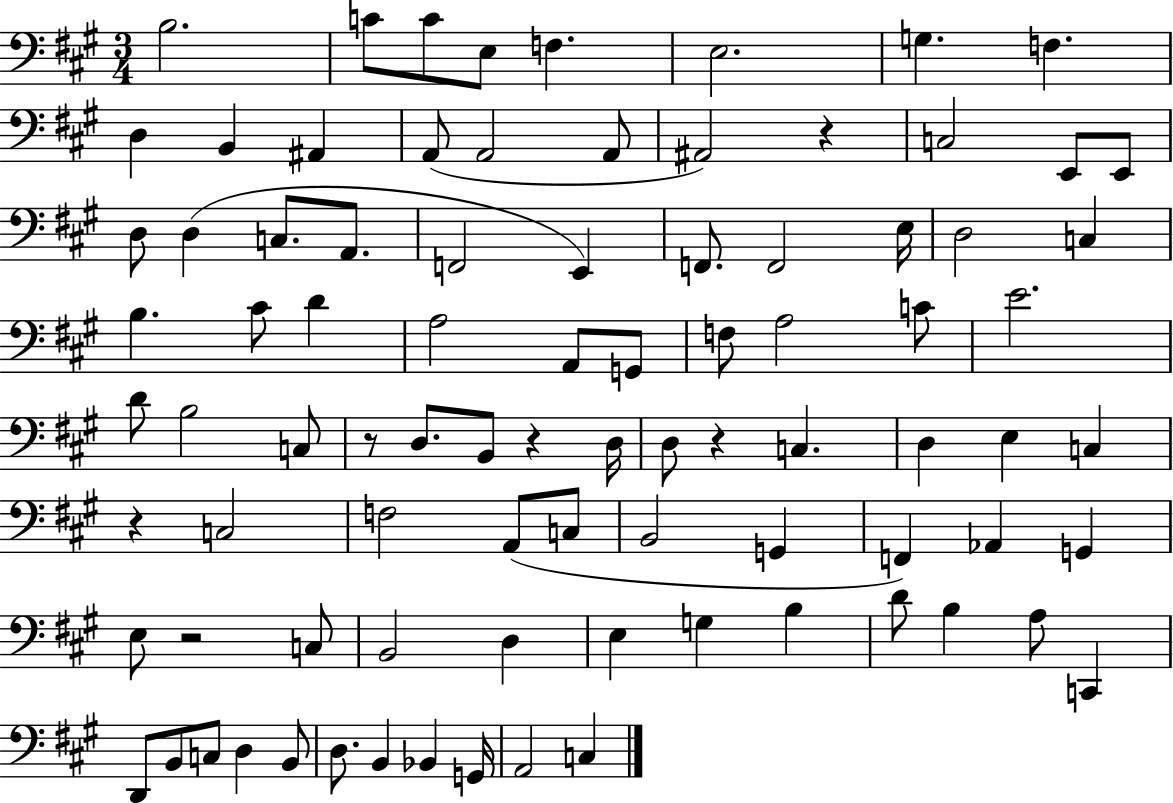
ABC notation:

X:1
T:
M:3/4
L:1/8
K:A clef=bass
B,6 | =C =C E, =F,3 | E,6 | =G,3 =F,3 |
D,2 B,,2 ^A,,2 | (A,, A,,4 A,, | ^A,,4) z2 | =C,4 E,, E,, |
D, (D,2 =C,3/2 A,,3/2 | =F,,4 E,,2) | =F,,3/2 =F,,4 E,/2 | D,4 =C,2 |
B,3 C D2 | A,4 A,, =G,, | =F, A,4 =C | E6 |
D B,4 =C, | z D,3/2 B,, z2 D,/2 | D, z2 =C,3 | D,2 E,2 =C,2 |
z2 =C,4 | =F,4 (A,, =C, | B,,4 =G,,2 | =F,,2) _A,,2 =G,,2 |
E, z4 =C, | B,,4 D,2 | E,2 =G,2 B,2 | D B,2 A, =C,,2 |
D,, B,, =C, D,2 B,, | D,3/2 B,,2 _B,,2 =G,,/2 | A,,4 =C,2 |]